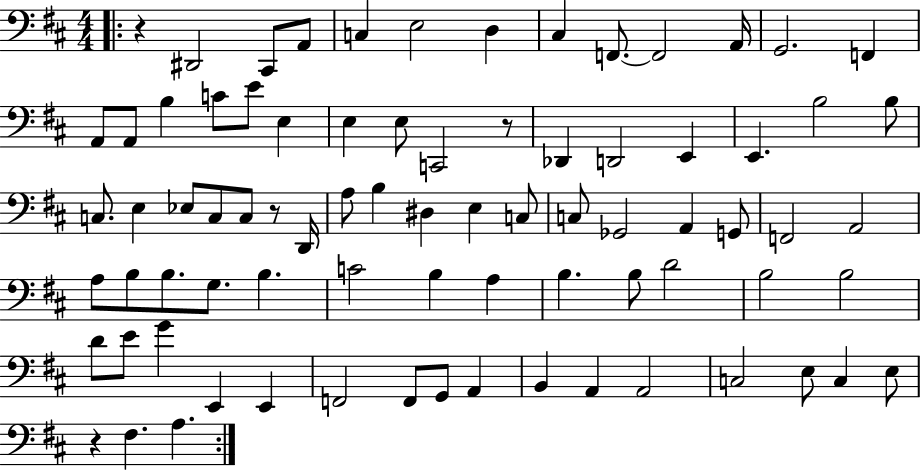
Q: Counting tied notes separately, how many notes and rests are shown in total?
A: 79